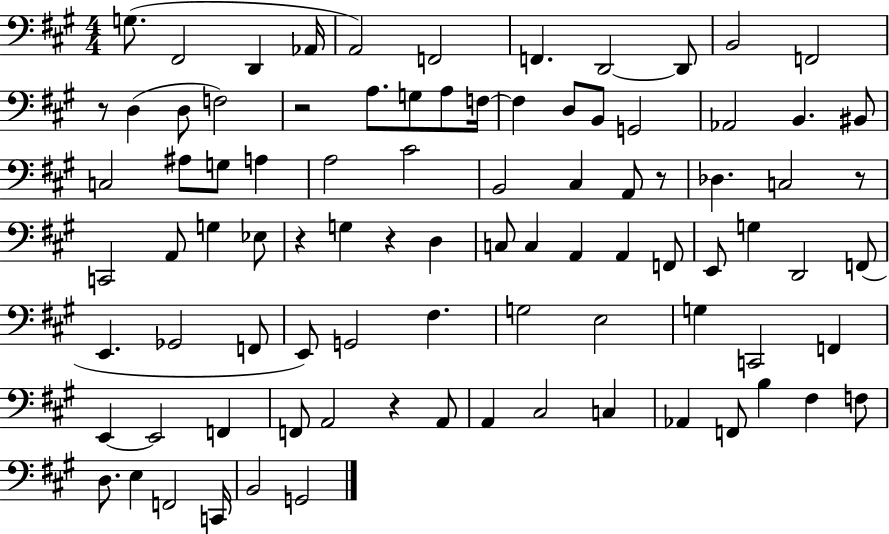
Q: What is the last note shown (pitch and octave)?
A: G2